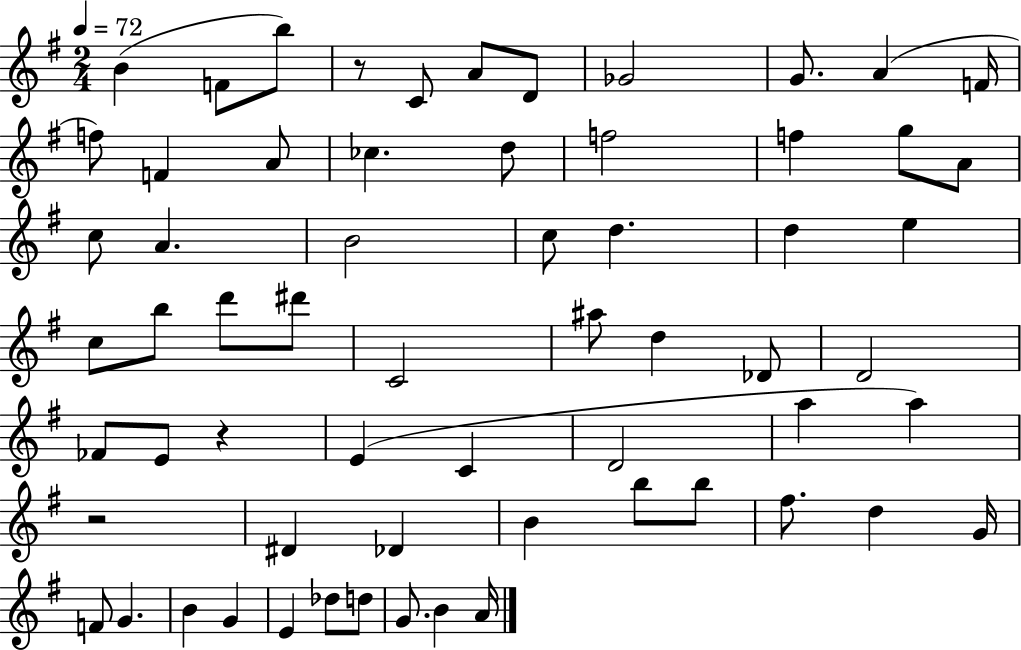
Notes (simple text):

B4/q F4/e B5/e R/e C4/e A4/e D4/e Gb4/h G4/e. A4/q F4/s F5/e F4/q A4/e Cb5/q. D5/e F5/h F5/q G5/e A4/e C5/e A4/q. B4/h C5/e D5/q. D5/q E5/q C5/e B5/e D6/e D#6/e C4/h A#5/e D5/q Db4/e D4/h Fb4/e E4/e R/q E4/q C4/q D4/h A5/q A5/q R/h D#4/q Db4/q B4/q B5/e B5/e F#5/e. D5/q G4/s F4/e G4/q. B4/q G4/q E4/q Db5/e D5/e G4/e. B4/q A4/s